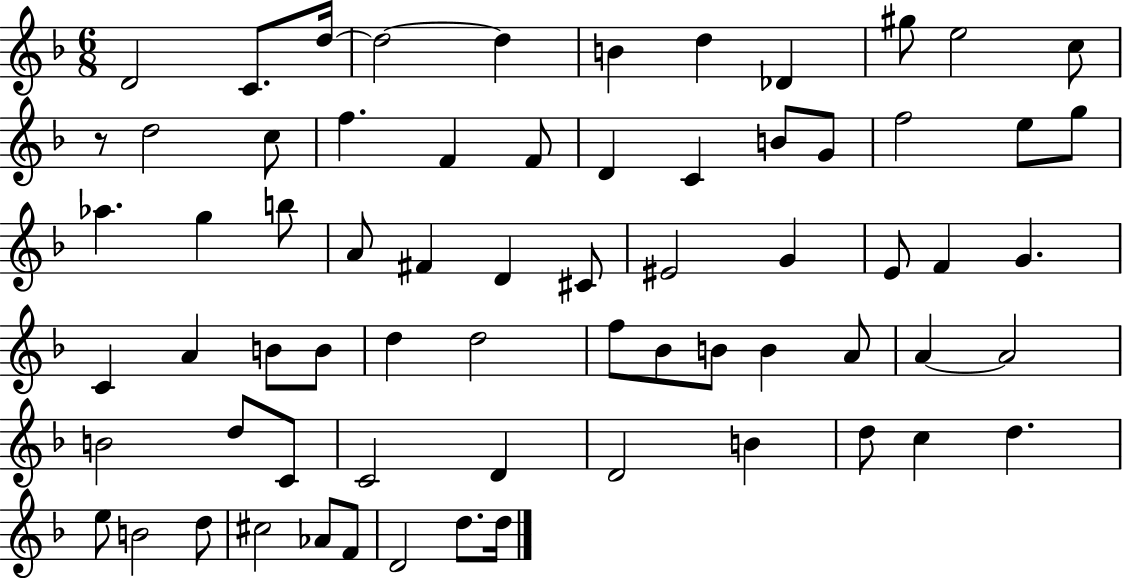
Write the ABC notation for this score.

X:1
T:
M:6/8
L:1/8
K:F
D4 C3/2 d/2- | d4- d2 | =B2 d2 _D2 | ^g e4 c |
z d4 c | f3 F2 F | D2 C2 =B G | f4 e g |
_a3 g2 =b | A ^F2 D2 ^C | ^E4 G2 | E F2 G3 |
C2 A2 =B =B | d2 d4 | f B =B =B2 A | A2- A4 |
=B4 d C | C4 D2 | D4 =B2 | d c2 d3 |
e =B4 d | ^c4 _A F | D4 d3/2 d/2 |]